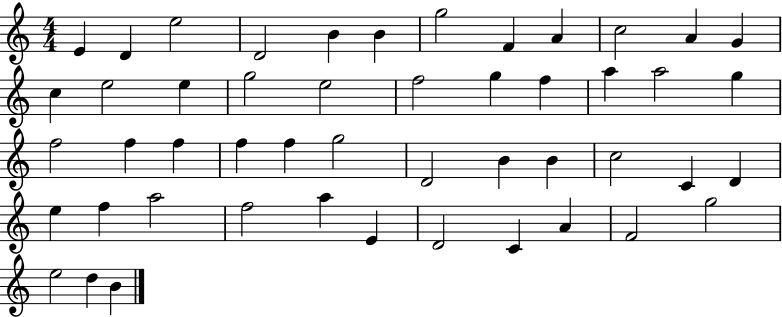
E4/q D4/q E5/h D4/h B4/q B4/q G5/h F4/q A4/q C5/h A4/q G4/q C5/q E5/h E5/q G5/h E5/h F5/h G5/q F5/q A5/q A5/h G5/q F5/h F5/q F5/q F5/q F5/q G5/h D4/h B4/q B4/q C5/h C4/q D4/q E5/q F5/q A5/h F5/h A5/q E4/q D4/h C4/q A4/q F4/h G5/h E5/h D5/q B4/q